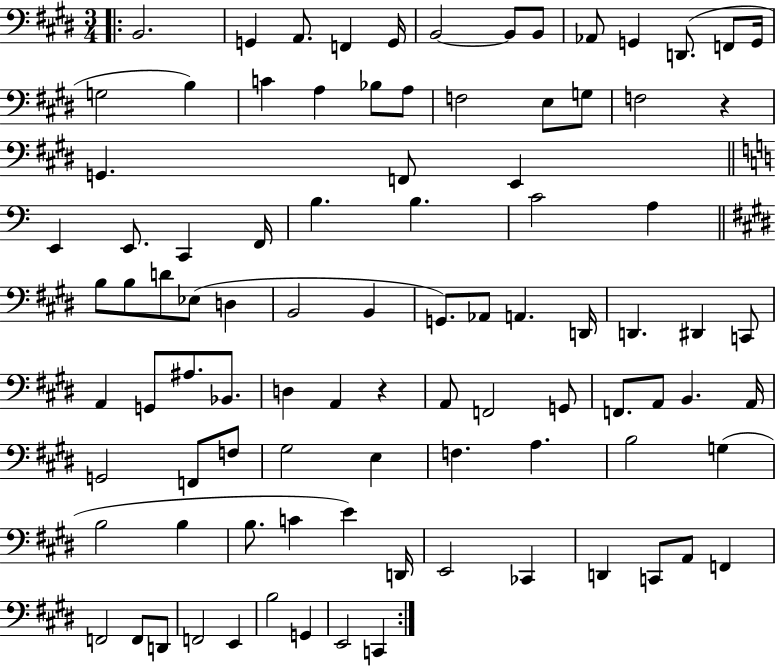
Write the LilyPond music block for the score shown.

{
  \clef bass
  \numericTimeSignature
  \time 3/4
  \key e \major
  \repeat volta 2 { \bar ".|:" b,2. | g,4 a,8. f,4 g,16 | b,2~ b,8 b,8 | aes,8 g,4 d,8.( f,8 g,16 | \break g2 b4) | c'4 a4 bes8 a8 | f2 e8 g8 | f2 r4 | \break g,4. f,8 e,4 | \bar "||" \break \key a \minor e,4 e,8. c,4 f,16 | b4. b4. | c'2 a4 | \bar "||" \break \key e \major b8 b8 d'8 ees8( d4 | b,2 b,4 | g,8.) aes,8 a,4. d,16 | d,4. dis,4 c,8 | \break a,4 g,8 ais8. bes,8. | d4 a,4 r4 | a,8 f,2 g,8 | f,8. a,8 b,4. a,16 | \break g,2 f,8 f8 | gis2 e4 | f4. a4. | b2 g4( | \break b2 b4 | b8. c'4 e'4) d,16 | e,2 ces,4 | d,4 c,8 a,8 f,4 | \break f,2 f,8 d,8 | f,2 e,4 | b2 g,4 | e,2 c,4 | \break }
}